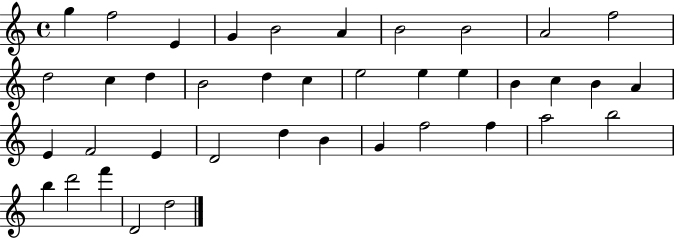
G5/q F5/h E4/q G4/q B4/h A4/q B4/h B4/h A4/h F5/h D5/h C5/q D5/q B4/h D5/q C5/q E5/h E5/q E5/q B4/q C5/q B4/q A4/q E4/q F4/h E4/q D4/h D5/q B4/q G4/q F5/h F5/q A5/h B5/h B5/q D6/h F6/q D4/h D5/h